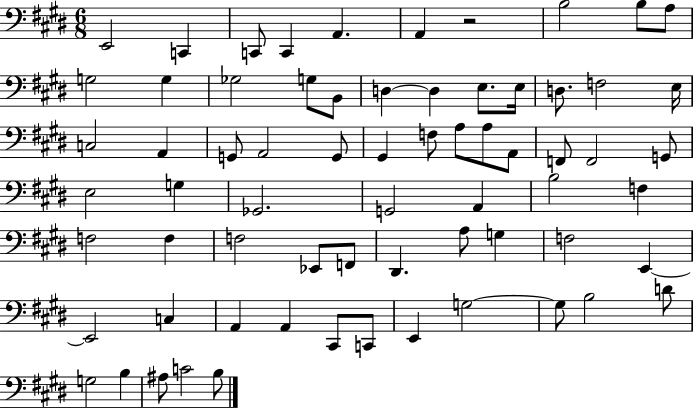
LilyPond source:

{
  \clef bass
  \numericTimeSignature
  \time 6/8
  \key e \major
  e,2 c,4 | c,8 c,4 a,4. | a,4 r2 | b2 b8 a8 | \break g2 g4 | ges2 g8 b,8 | d4~ d4 e8. e16 | d8. f2 e16 | \break c2 a,4 | g,8 a,2 g,8 | gis,4 f8 a8 a8 a,8 | f,8 f,2 g,8 | \break e2 g4 | ges,2. | g,2 a,4 | b2 f4 | \break f2 f4 | f2 ees,8 f,8 | dis,4. a8 g4 | f2 e,4~ | \break e,2 c4 | a,4 a,4 cis,8 c,8 | e,4 g2~ | g8 b2 d'8 | \break g2 b4 | ais8 c'2 b8 | \bar "|."
}